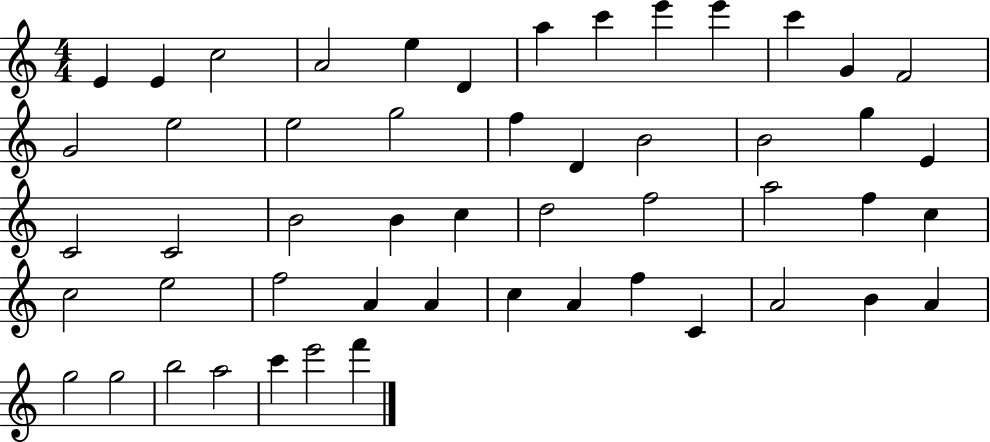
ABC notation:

X:1
T:
M:4/4
L:1/8
K:C
E2 E2 c4 | A4 e2 D2 | a2 c'2 e'2 e'2 | c'2 G2 F4 |
G4 e4 | e4 g4 | f2 D2 B4 | B4 g2 E2 |
C4 C4 | B4 B2 c2 | d4 f4 | a4 f2 c2 |
c4 e4 | f4 A2 A2 | c2 A2 f2 C2 | A4 B2 A2 |
g4 g4 | b4 a4 | c'2 e'4 f'2 |]